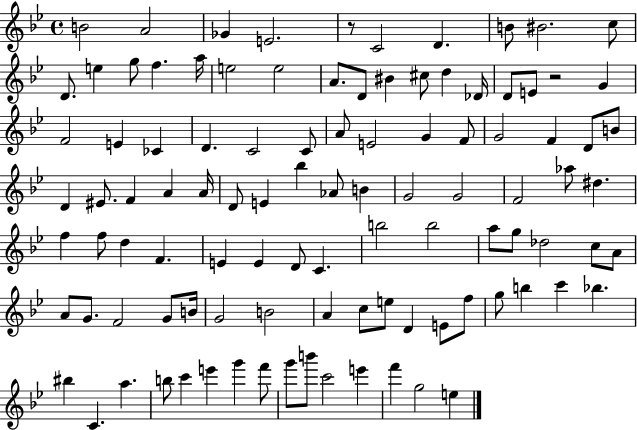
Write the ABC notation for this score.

X:1
T:
M:C
L:1/8
K:Bb
=B4 A4 | _G2 =E6 | z C4 D3 | =B ^B6 c |
D3/2 =e2 g f3 a/2 | =e4 =e4 | A3/2 D ^B2 ^c d2 _D/2 | D =E z4 G2 |
F4 =E2 _C2 | D3 C4 C | A =E4 G2 F | G4 F2 D =B |
D2 ^E3/2 F2 A2 A/2 | D =E2 b2 _A =B2 | G4 G4 | F4 _a ^d3 |
f2 f d2 F3 | =E2 =E2 D C3 | =b4 =b4 | a g _d4 c A |
A G3/2 F4 G =B/2 | G4 =B4 | A2 c =e D2 =E f | g =b2 c'2 _b3 |
^b2 C3 a3 | =b c'2 =e'2 g'2 f' | g' =b' c'4 =e'2 | f'2 g4 =e2 |]